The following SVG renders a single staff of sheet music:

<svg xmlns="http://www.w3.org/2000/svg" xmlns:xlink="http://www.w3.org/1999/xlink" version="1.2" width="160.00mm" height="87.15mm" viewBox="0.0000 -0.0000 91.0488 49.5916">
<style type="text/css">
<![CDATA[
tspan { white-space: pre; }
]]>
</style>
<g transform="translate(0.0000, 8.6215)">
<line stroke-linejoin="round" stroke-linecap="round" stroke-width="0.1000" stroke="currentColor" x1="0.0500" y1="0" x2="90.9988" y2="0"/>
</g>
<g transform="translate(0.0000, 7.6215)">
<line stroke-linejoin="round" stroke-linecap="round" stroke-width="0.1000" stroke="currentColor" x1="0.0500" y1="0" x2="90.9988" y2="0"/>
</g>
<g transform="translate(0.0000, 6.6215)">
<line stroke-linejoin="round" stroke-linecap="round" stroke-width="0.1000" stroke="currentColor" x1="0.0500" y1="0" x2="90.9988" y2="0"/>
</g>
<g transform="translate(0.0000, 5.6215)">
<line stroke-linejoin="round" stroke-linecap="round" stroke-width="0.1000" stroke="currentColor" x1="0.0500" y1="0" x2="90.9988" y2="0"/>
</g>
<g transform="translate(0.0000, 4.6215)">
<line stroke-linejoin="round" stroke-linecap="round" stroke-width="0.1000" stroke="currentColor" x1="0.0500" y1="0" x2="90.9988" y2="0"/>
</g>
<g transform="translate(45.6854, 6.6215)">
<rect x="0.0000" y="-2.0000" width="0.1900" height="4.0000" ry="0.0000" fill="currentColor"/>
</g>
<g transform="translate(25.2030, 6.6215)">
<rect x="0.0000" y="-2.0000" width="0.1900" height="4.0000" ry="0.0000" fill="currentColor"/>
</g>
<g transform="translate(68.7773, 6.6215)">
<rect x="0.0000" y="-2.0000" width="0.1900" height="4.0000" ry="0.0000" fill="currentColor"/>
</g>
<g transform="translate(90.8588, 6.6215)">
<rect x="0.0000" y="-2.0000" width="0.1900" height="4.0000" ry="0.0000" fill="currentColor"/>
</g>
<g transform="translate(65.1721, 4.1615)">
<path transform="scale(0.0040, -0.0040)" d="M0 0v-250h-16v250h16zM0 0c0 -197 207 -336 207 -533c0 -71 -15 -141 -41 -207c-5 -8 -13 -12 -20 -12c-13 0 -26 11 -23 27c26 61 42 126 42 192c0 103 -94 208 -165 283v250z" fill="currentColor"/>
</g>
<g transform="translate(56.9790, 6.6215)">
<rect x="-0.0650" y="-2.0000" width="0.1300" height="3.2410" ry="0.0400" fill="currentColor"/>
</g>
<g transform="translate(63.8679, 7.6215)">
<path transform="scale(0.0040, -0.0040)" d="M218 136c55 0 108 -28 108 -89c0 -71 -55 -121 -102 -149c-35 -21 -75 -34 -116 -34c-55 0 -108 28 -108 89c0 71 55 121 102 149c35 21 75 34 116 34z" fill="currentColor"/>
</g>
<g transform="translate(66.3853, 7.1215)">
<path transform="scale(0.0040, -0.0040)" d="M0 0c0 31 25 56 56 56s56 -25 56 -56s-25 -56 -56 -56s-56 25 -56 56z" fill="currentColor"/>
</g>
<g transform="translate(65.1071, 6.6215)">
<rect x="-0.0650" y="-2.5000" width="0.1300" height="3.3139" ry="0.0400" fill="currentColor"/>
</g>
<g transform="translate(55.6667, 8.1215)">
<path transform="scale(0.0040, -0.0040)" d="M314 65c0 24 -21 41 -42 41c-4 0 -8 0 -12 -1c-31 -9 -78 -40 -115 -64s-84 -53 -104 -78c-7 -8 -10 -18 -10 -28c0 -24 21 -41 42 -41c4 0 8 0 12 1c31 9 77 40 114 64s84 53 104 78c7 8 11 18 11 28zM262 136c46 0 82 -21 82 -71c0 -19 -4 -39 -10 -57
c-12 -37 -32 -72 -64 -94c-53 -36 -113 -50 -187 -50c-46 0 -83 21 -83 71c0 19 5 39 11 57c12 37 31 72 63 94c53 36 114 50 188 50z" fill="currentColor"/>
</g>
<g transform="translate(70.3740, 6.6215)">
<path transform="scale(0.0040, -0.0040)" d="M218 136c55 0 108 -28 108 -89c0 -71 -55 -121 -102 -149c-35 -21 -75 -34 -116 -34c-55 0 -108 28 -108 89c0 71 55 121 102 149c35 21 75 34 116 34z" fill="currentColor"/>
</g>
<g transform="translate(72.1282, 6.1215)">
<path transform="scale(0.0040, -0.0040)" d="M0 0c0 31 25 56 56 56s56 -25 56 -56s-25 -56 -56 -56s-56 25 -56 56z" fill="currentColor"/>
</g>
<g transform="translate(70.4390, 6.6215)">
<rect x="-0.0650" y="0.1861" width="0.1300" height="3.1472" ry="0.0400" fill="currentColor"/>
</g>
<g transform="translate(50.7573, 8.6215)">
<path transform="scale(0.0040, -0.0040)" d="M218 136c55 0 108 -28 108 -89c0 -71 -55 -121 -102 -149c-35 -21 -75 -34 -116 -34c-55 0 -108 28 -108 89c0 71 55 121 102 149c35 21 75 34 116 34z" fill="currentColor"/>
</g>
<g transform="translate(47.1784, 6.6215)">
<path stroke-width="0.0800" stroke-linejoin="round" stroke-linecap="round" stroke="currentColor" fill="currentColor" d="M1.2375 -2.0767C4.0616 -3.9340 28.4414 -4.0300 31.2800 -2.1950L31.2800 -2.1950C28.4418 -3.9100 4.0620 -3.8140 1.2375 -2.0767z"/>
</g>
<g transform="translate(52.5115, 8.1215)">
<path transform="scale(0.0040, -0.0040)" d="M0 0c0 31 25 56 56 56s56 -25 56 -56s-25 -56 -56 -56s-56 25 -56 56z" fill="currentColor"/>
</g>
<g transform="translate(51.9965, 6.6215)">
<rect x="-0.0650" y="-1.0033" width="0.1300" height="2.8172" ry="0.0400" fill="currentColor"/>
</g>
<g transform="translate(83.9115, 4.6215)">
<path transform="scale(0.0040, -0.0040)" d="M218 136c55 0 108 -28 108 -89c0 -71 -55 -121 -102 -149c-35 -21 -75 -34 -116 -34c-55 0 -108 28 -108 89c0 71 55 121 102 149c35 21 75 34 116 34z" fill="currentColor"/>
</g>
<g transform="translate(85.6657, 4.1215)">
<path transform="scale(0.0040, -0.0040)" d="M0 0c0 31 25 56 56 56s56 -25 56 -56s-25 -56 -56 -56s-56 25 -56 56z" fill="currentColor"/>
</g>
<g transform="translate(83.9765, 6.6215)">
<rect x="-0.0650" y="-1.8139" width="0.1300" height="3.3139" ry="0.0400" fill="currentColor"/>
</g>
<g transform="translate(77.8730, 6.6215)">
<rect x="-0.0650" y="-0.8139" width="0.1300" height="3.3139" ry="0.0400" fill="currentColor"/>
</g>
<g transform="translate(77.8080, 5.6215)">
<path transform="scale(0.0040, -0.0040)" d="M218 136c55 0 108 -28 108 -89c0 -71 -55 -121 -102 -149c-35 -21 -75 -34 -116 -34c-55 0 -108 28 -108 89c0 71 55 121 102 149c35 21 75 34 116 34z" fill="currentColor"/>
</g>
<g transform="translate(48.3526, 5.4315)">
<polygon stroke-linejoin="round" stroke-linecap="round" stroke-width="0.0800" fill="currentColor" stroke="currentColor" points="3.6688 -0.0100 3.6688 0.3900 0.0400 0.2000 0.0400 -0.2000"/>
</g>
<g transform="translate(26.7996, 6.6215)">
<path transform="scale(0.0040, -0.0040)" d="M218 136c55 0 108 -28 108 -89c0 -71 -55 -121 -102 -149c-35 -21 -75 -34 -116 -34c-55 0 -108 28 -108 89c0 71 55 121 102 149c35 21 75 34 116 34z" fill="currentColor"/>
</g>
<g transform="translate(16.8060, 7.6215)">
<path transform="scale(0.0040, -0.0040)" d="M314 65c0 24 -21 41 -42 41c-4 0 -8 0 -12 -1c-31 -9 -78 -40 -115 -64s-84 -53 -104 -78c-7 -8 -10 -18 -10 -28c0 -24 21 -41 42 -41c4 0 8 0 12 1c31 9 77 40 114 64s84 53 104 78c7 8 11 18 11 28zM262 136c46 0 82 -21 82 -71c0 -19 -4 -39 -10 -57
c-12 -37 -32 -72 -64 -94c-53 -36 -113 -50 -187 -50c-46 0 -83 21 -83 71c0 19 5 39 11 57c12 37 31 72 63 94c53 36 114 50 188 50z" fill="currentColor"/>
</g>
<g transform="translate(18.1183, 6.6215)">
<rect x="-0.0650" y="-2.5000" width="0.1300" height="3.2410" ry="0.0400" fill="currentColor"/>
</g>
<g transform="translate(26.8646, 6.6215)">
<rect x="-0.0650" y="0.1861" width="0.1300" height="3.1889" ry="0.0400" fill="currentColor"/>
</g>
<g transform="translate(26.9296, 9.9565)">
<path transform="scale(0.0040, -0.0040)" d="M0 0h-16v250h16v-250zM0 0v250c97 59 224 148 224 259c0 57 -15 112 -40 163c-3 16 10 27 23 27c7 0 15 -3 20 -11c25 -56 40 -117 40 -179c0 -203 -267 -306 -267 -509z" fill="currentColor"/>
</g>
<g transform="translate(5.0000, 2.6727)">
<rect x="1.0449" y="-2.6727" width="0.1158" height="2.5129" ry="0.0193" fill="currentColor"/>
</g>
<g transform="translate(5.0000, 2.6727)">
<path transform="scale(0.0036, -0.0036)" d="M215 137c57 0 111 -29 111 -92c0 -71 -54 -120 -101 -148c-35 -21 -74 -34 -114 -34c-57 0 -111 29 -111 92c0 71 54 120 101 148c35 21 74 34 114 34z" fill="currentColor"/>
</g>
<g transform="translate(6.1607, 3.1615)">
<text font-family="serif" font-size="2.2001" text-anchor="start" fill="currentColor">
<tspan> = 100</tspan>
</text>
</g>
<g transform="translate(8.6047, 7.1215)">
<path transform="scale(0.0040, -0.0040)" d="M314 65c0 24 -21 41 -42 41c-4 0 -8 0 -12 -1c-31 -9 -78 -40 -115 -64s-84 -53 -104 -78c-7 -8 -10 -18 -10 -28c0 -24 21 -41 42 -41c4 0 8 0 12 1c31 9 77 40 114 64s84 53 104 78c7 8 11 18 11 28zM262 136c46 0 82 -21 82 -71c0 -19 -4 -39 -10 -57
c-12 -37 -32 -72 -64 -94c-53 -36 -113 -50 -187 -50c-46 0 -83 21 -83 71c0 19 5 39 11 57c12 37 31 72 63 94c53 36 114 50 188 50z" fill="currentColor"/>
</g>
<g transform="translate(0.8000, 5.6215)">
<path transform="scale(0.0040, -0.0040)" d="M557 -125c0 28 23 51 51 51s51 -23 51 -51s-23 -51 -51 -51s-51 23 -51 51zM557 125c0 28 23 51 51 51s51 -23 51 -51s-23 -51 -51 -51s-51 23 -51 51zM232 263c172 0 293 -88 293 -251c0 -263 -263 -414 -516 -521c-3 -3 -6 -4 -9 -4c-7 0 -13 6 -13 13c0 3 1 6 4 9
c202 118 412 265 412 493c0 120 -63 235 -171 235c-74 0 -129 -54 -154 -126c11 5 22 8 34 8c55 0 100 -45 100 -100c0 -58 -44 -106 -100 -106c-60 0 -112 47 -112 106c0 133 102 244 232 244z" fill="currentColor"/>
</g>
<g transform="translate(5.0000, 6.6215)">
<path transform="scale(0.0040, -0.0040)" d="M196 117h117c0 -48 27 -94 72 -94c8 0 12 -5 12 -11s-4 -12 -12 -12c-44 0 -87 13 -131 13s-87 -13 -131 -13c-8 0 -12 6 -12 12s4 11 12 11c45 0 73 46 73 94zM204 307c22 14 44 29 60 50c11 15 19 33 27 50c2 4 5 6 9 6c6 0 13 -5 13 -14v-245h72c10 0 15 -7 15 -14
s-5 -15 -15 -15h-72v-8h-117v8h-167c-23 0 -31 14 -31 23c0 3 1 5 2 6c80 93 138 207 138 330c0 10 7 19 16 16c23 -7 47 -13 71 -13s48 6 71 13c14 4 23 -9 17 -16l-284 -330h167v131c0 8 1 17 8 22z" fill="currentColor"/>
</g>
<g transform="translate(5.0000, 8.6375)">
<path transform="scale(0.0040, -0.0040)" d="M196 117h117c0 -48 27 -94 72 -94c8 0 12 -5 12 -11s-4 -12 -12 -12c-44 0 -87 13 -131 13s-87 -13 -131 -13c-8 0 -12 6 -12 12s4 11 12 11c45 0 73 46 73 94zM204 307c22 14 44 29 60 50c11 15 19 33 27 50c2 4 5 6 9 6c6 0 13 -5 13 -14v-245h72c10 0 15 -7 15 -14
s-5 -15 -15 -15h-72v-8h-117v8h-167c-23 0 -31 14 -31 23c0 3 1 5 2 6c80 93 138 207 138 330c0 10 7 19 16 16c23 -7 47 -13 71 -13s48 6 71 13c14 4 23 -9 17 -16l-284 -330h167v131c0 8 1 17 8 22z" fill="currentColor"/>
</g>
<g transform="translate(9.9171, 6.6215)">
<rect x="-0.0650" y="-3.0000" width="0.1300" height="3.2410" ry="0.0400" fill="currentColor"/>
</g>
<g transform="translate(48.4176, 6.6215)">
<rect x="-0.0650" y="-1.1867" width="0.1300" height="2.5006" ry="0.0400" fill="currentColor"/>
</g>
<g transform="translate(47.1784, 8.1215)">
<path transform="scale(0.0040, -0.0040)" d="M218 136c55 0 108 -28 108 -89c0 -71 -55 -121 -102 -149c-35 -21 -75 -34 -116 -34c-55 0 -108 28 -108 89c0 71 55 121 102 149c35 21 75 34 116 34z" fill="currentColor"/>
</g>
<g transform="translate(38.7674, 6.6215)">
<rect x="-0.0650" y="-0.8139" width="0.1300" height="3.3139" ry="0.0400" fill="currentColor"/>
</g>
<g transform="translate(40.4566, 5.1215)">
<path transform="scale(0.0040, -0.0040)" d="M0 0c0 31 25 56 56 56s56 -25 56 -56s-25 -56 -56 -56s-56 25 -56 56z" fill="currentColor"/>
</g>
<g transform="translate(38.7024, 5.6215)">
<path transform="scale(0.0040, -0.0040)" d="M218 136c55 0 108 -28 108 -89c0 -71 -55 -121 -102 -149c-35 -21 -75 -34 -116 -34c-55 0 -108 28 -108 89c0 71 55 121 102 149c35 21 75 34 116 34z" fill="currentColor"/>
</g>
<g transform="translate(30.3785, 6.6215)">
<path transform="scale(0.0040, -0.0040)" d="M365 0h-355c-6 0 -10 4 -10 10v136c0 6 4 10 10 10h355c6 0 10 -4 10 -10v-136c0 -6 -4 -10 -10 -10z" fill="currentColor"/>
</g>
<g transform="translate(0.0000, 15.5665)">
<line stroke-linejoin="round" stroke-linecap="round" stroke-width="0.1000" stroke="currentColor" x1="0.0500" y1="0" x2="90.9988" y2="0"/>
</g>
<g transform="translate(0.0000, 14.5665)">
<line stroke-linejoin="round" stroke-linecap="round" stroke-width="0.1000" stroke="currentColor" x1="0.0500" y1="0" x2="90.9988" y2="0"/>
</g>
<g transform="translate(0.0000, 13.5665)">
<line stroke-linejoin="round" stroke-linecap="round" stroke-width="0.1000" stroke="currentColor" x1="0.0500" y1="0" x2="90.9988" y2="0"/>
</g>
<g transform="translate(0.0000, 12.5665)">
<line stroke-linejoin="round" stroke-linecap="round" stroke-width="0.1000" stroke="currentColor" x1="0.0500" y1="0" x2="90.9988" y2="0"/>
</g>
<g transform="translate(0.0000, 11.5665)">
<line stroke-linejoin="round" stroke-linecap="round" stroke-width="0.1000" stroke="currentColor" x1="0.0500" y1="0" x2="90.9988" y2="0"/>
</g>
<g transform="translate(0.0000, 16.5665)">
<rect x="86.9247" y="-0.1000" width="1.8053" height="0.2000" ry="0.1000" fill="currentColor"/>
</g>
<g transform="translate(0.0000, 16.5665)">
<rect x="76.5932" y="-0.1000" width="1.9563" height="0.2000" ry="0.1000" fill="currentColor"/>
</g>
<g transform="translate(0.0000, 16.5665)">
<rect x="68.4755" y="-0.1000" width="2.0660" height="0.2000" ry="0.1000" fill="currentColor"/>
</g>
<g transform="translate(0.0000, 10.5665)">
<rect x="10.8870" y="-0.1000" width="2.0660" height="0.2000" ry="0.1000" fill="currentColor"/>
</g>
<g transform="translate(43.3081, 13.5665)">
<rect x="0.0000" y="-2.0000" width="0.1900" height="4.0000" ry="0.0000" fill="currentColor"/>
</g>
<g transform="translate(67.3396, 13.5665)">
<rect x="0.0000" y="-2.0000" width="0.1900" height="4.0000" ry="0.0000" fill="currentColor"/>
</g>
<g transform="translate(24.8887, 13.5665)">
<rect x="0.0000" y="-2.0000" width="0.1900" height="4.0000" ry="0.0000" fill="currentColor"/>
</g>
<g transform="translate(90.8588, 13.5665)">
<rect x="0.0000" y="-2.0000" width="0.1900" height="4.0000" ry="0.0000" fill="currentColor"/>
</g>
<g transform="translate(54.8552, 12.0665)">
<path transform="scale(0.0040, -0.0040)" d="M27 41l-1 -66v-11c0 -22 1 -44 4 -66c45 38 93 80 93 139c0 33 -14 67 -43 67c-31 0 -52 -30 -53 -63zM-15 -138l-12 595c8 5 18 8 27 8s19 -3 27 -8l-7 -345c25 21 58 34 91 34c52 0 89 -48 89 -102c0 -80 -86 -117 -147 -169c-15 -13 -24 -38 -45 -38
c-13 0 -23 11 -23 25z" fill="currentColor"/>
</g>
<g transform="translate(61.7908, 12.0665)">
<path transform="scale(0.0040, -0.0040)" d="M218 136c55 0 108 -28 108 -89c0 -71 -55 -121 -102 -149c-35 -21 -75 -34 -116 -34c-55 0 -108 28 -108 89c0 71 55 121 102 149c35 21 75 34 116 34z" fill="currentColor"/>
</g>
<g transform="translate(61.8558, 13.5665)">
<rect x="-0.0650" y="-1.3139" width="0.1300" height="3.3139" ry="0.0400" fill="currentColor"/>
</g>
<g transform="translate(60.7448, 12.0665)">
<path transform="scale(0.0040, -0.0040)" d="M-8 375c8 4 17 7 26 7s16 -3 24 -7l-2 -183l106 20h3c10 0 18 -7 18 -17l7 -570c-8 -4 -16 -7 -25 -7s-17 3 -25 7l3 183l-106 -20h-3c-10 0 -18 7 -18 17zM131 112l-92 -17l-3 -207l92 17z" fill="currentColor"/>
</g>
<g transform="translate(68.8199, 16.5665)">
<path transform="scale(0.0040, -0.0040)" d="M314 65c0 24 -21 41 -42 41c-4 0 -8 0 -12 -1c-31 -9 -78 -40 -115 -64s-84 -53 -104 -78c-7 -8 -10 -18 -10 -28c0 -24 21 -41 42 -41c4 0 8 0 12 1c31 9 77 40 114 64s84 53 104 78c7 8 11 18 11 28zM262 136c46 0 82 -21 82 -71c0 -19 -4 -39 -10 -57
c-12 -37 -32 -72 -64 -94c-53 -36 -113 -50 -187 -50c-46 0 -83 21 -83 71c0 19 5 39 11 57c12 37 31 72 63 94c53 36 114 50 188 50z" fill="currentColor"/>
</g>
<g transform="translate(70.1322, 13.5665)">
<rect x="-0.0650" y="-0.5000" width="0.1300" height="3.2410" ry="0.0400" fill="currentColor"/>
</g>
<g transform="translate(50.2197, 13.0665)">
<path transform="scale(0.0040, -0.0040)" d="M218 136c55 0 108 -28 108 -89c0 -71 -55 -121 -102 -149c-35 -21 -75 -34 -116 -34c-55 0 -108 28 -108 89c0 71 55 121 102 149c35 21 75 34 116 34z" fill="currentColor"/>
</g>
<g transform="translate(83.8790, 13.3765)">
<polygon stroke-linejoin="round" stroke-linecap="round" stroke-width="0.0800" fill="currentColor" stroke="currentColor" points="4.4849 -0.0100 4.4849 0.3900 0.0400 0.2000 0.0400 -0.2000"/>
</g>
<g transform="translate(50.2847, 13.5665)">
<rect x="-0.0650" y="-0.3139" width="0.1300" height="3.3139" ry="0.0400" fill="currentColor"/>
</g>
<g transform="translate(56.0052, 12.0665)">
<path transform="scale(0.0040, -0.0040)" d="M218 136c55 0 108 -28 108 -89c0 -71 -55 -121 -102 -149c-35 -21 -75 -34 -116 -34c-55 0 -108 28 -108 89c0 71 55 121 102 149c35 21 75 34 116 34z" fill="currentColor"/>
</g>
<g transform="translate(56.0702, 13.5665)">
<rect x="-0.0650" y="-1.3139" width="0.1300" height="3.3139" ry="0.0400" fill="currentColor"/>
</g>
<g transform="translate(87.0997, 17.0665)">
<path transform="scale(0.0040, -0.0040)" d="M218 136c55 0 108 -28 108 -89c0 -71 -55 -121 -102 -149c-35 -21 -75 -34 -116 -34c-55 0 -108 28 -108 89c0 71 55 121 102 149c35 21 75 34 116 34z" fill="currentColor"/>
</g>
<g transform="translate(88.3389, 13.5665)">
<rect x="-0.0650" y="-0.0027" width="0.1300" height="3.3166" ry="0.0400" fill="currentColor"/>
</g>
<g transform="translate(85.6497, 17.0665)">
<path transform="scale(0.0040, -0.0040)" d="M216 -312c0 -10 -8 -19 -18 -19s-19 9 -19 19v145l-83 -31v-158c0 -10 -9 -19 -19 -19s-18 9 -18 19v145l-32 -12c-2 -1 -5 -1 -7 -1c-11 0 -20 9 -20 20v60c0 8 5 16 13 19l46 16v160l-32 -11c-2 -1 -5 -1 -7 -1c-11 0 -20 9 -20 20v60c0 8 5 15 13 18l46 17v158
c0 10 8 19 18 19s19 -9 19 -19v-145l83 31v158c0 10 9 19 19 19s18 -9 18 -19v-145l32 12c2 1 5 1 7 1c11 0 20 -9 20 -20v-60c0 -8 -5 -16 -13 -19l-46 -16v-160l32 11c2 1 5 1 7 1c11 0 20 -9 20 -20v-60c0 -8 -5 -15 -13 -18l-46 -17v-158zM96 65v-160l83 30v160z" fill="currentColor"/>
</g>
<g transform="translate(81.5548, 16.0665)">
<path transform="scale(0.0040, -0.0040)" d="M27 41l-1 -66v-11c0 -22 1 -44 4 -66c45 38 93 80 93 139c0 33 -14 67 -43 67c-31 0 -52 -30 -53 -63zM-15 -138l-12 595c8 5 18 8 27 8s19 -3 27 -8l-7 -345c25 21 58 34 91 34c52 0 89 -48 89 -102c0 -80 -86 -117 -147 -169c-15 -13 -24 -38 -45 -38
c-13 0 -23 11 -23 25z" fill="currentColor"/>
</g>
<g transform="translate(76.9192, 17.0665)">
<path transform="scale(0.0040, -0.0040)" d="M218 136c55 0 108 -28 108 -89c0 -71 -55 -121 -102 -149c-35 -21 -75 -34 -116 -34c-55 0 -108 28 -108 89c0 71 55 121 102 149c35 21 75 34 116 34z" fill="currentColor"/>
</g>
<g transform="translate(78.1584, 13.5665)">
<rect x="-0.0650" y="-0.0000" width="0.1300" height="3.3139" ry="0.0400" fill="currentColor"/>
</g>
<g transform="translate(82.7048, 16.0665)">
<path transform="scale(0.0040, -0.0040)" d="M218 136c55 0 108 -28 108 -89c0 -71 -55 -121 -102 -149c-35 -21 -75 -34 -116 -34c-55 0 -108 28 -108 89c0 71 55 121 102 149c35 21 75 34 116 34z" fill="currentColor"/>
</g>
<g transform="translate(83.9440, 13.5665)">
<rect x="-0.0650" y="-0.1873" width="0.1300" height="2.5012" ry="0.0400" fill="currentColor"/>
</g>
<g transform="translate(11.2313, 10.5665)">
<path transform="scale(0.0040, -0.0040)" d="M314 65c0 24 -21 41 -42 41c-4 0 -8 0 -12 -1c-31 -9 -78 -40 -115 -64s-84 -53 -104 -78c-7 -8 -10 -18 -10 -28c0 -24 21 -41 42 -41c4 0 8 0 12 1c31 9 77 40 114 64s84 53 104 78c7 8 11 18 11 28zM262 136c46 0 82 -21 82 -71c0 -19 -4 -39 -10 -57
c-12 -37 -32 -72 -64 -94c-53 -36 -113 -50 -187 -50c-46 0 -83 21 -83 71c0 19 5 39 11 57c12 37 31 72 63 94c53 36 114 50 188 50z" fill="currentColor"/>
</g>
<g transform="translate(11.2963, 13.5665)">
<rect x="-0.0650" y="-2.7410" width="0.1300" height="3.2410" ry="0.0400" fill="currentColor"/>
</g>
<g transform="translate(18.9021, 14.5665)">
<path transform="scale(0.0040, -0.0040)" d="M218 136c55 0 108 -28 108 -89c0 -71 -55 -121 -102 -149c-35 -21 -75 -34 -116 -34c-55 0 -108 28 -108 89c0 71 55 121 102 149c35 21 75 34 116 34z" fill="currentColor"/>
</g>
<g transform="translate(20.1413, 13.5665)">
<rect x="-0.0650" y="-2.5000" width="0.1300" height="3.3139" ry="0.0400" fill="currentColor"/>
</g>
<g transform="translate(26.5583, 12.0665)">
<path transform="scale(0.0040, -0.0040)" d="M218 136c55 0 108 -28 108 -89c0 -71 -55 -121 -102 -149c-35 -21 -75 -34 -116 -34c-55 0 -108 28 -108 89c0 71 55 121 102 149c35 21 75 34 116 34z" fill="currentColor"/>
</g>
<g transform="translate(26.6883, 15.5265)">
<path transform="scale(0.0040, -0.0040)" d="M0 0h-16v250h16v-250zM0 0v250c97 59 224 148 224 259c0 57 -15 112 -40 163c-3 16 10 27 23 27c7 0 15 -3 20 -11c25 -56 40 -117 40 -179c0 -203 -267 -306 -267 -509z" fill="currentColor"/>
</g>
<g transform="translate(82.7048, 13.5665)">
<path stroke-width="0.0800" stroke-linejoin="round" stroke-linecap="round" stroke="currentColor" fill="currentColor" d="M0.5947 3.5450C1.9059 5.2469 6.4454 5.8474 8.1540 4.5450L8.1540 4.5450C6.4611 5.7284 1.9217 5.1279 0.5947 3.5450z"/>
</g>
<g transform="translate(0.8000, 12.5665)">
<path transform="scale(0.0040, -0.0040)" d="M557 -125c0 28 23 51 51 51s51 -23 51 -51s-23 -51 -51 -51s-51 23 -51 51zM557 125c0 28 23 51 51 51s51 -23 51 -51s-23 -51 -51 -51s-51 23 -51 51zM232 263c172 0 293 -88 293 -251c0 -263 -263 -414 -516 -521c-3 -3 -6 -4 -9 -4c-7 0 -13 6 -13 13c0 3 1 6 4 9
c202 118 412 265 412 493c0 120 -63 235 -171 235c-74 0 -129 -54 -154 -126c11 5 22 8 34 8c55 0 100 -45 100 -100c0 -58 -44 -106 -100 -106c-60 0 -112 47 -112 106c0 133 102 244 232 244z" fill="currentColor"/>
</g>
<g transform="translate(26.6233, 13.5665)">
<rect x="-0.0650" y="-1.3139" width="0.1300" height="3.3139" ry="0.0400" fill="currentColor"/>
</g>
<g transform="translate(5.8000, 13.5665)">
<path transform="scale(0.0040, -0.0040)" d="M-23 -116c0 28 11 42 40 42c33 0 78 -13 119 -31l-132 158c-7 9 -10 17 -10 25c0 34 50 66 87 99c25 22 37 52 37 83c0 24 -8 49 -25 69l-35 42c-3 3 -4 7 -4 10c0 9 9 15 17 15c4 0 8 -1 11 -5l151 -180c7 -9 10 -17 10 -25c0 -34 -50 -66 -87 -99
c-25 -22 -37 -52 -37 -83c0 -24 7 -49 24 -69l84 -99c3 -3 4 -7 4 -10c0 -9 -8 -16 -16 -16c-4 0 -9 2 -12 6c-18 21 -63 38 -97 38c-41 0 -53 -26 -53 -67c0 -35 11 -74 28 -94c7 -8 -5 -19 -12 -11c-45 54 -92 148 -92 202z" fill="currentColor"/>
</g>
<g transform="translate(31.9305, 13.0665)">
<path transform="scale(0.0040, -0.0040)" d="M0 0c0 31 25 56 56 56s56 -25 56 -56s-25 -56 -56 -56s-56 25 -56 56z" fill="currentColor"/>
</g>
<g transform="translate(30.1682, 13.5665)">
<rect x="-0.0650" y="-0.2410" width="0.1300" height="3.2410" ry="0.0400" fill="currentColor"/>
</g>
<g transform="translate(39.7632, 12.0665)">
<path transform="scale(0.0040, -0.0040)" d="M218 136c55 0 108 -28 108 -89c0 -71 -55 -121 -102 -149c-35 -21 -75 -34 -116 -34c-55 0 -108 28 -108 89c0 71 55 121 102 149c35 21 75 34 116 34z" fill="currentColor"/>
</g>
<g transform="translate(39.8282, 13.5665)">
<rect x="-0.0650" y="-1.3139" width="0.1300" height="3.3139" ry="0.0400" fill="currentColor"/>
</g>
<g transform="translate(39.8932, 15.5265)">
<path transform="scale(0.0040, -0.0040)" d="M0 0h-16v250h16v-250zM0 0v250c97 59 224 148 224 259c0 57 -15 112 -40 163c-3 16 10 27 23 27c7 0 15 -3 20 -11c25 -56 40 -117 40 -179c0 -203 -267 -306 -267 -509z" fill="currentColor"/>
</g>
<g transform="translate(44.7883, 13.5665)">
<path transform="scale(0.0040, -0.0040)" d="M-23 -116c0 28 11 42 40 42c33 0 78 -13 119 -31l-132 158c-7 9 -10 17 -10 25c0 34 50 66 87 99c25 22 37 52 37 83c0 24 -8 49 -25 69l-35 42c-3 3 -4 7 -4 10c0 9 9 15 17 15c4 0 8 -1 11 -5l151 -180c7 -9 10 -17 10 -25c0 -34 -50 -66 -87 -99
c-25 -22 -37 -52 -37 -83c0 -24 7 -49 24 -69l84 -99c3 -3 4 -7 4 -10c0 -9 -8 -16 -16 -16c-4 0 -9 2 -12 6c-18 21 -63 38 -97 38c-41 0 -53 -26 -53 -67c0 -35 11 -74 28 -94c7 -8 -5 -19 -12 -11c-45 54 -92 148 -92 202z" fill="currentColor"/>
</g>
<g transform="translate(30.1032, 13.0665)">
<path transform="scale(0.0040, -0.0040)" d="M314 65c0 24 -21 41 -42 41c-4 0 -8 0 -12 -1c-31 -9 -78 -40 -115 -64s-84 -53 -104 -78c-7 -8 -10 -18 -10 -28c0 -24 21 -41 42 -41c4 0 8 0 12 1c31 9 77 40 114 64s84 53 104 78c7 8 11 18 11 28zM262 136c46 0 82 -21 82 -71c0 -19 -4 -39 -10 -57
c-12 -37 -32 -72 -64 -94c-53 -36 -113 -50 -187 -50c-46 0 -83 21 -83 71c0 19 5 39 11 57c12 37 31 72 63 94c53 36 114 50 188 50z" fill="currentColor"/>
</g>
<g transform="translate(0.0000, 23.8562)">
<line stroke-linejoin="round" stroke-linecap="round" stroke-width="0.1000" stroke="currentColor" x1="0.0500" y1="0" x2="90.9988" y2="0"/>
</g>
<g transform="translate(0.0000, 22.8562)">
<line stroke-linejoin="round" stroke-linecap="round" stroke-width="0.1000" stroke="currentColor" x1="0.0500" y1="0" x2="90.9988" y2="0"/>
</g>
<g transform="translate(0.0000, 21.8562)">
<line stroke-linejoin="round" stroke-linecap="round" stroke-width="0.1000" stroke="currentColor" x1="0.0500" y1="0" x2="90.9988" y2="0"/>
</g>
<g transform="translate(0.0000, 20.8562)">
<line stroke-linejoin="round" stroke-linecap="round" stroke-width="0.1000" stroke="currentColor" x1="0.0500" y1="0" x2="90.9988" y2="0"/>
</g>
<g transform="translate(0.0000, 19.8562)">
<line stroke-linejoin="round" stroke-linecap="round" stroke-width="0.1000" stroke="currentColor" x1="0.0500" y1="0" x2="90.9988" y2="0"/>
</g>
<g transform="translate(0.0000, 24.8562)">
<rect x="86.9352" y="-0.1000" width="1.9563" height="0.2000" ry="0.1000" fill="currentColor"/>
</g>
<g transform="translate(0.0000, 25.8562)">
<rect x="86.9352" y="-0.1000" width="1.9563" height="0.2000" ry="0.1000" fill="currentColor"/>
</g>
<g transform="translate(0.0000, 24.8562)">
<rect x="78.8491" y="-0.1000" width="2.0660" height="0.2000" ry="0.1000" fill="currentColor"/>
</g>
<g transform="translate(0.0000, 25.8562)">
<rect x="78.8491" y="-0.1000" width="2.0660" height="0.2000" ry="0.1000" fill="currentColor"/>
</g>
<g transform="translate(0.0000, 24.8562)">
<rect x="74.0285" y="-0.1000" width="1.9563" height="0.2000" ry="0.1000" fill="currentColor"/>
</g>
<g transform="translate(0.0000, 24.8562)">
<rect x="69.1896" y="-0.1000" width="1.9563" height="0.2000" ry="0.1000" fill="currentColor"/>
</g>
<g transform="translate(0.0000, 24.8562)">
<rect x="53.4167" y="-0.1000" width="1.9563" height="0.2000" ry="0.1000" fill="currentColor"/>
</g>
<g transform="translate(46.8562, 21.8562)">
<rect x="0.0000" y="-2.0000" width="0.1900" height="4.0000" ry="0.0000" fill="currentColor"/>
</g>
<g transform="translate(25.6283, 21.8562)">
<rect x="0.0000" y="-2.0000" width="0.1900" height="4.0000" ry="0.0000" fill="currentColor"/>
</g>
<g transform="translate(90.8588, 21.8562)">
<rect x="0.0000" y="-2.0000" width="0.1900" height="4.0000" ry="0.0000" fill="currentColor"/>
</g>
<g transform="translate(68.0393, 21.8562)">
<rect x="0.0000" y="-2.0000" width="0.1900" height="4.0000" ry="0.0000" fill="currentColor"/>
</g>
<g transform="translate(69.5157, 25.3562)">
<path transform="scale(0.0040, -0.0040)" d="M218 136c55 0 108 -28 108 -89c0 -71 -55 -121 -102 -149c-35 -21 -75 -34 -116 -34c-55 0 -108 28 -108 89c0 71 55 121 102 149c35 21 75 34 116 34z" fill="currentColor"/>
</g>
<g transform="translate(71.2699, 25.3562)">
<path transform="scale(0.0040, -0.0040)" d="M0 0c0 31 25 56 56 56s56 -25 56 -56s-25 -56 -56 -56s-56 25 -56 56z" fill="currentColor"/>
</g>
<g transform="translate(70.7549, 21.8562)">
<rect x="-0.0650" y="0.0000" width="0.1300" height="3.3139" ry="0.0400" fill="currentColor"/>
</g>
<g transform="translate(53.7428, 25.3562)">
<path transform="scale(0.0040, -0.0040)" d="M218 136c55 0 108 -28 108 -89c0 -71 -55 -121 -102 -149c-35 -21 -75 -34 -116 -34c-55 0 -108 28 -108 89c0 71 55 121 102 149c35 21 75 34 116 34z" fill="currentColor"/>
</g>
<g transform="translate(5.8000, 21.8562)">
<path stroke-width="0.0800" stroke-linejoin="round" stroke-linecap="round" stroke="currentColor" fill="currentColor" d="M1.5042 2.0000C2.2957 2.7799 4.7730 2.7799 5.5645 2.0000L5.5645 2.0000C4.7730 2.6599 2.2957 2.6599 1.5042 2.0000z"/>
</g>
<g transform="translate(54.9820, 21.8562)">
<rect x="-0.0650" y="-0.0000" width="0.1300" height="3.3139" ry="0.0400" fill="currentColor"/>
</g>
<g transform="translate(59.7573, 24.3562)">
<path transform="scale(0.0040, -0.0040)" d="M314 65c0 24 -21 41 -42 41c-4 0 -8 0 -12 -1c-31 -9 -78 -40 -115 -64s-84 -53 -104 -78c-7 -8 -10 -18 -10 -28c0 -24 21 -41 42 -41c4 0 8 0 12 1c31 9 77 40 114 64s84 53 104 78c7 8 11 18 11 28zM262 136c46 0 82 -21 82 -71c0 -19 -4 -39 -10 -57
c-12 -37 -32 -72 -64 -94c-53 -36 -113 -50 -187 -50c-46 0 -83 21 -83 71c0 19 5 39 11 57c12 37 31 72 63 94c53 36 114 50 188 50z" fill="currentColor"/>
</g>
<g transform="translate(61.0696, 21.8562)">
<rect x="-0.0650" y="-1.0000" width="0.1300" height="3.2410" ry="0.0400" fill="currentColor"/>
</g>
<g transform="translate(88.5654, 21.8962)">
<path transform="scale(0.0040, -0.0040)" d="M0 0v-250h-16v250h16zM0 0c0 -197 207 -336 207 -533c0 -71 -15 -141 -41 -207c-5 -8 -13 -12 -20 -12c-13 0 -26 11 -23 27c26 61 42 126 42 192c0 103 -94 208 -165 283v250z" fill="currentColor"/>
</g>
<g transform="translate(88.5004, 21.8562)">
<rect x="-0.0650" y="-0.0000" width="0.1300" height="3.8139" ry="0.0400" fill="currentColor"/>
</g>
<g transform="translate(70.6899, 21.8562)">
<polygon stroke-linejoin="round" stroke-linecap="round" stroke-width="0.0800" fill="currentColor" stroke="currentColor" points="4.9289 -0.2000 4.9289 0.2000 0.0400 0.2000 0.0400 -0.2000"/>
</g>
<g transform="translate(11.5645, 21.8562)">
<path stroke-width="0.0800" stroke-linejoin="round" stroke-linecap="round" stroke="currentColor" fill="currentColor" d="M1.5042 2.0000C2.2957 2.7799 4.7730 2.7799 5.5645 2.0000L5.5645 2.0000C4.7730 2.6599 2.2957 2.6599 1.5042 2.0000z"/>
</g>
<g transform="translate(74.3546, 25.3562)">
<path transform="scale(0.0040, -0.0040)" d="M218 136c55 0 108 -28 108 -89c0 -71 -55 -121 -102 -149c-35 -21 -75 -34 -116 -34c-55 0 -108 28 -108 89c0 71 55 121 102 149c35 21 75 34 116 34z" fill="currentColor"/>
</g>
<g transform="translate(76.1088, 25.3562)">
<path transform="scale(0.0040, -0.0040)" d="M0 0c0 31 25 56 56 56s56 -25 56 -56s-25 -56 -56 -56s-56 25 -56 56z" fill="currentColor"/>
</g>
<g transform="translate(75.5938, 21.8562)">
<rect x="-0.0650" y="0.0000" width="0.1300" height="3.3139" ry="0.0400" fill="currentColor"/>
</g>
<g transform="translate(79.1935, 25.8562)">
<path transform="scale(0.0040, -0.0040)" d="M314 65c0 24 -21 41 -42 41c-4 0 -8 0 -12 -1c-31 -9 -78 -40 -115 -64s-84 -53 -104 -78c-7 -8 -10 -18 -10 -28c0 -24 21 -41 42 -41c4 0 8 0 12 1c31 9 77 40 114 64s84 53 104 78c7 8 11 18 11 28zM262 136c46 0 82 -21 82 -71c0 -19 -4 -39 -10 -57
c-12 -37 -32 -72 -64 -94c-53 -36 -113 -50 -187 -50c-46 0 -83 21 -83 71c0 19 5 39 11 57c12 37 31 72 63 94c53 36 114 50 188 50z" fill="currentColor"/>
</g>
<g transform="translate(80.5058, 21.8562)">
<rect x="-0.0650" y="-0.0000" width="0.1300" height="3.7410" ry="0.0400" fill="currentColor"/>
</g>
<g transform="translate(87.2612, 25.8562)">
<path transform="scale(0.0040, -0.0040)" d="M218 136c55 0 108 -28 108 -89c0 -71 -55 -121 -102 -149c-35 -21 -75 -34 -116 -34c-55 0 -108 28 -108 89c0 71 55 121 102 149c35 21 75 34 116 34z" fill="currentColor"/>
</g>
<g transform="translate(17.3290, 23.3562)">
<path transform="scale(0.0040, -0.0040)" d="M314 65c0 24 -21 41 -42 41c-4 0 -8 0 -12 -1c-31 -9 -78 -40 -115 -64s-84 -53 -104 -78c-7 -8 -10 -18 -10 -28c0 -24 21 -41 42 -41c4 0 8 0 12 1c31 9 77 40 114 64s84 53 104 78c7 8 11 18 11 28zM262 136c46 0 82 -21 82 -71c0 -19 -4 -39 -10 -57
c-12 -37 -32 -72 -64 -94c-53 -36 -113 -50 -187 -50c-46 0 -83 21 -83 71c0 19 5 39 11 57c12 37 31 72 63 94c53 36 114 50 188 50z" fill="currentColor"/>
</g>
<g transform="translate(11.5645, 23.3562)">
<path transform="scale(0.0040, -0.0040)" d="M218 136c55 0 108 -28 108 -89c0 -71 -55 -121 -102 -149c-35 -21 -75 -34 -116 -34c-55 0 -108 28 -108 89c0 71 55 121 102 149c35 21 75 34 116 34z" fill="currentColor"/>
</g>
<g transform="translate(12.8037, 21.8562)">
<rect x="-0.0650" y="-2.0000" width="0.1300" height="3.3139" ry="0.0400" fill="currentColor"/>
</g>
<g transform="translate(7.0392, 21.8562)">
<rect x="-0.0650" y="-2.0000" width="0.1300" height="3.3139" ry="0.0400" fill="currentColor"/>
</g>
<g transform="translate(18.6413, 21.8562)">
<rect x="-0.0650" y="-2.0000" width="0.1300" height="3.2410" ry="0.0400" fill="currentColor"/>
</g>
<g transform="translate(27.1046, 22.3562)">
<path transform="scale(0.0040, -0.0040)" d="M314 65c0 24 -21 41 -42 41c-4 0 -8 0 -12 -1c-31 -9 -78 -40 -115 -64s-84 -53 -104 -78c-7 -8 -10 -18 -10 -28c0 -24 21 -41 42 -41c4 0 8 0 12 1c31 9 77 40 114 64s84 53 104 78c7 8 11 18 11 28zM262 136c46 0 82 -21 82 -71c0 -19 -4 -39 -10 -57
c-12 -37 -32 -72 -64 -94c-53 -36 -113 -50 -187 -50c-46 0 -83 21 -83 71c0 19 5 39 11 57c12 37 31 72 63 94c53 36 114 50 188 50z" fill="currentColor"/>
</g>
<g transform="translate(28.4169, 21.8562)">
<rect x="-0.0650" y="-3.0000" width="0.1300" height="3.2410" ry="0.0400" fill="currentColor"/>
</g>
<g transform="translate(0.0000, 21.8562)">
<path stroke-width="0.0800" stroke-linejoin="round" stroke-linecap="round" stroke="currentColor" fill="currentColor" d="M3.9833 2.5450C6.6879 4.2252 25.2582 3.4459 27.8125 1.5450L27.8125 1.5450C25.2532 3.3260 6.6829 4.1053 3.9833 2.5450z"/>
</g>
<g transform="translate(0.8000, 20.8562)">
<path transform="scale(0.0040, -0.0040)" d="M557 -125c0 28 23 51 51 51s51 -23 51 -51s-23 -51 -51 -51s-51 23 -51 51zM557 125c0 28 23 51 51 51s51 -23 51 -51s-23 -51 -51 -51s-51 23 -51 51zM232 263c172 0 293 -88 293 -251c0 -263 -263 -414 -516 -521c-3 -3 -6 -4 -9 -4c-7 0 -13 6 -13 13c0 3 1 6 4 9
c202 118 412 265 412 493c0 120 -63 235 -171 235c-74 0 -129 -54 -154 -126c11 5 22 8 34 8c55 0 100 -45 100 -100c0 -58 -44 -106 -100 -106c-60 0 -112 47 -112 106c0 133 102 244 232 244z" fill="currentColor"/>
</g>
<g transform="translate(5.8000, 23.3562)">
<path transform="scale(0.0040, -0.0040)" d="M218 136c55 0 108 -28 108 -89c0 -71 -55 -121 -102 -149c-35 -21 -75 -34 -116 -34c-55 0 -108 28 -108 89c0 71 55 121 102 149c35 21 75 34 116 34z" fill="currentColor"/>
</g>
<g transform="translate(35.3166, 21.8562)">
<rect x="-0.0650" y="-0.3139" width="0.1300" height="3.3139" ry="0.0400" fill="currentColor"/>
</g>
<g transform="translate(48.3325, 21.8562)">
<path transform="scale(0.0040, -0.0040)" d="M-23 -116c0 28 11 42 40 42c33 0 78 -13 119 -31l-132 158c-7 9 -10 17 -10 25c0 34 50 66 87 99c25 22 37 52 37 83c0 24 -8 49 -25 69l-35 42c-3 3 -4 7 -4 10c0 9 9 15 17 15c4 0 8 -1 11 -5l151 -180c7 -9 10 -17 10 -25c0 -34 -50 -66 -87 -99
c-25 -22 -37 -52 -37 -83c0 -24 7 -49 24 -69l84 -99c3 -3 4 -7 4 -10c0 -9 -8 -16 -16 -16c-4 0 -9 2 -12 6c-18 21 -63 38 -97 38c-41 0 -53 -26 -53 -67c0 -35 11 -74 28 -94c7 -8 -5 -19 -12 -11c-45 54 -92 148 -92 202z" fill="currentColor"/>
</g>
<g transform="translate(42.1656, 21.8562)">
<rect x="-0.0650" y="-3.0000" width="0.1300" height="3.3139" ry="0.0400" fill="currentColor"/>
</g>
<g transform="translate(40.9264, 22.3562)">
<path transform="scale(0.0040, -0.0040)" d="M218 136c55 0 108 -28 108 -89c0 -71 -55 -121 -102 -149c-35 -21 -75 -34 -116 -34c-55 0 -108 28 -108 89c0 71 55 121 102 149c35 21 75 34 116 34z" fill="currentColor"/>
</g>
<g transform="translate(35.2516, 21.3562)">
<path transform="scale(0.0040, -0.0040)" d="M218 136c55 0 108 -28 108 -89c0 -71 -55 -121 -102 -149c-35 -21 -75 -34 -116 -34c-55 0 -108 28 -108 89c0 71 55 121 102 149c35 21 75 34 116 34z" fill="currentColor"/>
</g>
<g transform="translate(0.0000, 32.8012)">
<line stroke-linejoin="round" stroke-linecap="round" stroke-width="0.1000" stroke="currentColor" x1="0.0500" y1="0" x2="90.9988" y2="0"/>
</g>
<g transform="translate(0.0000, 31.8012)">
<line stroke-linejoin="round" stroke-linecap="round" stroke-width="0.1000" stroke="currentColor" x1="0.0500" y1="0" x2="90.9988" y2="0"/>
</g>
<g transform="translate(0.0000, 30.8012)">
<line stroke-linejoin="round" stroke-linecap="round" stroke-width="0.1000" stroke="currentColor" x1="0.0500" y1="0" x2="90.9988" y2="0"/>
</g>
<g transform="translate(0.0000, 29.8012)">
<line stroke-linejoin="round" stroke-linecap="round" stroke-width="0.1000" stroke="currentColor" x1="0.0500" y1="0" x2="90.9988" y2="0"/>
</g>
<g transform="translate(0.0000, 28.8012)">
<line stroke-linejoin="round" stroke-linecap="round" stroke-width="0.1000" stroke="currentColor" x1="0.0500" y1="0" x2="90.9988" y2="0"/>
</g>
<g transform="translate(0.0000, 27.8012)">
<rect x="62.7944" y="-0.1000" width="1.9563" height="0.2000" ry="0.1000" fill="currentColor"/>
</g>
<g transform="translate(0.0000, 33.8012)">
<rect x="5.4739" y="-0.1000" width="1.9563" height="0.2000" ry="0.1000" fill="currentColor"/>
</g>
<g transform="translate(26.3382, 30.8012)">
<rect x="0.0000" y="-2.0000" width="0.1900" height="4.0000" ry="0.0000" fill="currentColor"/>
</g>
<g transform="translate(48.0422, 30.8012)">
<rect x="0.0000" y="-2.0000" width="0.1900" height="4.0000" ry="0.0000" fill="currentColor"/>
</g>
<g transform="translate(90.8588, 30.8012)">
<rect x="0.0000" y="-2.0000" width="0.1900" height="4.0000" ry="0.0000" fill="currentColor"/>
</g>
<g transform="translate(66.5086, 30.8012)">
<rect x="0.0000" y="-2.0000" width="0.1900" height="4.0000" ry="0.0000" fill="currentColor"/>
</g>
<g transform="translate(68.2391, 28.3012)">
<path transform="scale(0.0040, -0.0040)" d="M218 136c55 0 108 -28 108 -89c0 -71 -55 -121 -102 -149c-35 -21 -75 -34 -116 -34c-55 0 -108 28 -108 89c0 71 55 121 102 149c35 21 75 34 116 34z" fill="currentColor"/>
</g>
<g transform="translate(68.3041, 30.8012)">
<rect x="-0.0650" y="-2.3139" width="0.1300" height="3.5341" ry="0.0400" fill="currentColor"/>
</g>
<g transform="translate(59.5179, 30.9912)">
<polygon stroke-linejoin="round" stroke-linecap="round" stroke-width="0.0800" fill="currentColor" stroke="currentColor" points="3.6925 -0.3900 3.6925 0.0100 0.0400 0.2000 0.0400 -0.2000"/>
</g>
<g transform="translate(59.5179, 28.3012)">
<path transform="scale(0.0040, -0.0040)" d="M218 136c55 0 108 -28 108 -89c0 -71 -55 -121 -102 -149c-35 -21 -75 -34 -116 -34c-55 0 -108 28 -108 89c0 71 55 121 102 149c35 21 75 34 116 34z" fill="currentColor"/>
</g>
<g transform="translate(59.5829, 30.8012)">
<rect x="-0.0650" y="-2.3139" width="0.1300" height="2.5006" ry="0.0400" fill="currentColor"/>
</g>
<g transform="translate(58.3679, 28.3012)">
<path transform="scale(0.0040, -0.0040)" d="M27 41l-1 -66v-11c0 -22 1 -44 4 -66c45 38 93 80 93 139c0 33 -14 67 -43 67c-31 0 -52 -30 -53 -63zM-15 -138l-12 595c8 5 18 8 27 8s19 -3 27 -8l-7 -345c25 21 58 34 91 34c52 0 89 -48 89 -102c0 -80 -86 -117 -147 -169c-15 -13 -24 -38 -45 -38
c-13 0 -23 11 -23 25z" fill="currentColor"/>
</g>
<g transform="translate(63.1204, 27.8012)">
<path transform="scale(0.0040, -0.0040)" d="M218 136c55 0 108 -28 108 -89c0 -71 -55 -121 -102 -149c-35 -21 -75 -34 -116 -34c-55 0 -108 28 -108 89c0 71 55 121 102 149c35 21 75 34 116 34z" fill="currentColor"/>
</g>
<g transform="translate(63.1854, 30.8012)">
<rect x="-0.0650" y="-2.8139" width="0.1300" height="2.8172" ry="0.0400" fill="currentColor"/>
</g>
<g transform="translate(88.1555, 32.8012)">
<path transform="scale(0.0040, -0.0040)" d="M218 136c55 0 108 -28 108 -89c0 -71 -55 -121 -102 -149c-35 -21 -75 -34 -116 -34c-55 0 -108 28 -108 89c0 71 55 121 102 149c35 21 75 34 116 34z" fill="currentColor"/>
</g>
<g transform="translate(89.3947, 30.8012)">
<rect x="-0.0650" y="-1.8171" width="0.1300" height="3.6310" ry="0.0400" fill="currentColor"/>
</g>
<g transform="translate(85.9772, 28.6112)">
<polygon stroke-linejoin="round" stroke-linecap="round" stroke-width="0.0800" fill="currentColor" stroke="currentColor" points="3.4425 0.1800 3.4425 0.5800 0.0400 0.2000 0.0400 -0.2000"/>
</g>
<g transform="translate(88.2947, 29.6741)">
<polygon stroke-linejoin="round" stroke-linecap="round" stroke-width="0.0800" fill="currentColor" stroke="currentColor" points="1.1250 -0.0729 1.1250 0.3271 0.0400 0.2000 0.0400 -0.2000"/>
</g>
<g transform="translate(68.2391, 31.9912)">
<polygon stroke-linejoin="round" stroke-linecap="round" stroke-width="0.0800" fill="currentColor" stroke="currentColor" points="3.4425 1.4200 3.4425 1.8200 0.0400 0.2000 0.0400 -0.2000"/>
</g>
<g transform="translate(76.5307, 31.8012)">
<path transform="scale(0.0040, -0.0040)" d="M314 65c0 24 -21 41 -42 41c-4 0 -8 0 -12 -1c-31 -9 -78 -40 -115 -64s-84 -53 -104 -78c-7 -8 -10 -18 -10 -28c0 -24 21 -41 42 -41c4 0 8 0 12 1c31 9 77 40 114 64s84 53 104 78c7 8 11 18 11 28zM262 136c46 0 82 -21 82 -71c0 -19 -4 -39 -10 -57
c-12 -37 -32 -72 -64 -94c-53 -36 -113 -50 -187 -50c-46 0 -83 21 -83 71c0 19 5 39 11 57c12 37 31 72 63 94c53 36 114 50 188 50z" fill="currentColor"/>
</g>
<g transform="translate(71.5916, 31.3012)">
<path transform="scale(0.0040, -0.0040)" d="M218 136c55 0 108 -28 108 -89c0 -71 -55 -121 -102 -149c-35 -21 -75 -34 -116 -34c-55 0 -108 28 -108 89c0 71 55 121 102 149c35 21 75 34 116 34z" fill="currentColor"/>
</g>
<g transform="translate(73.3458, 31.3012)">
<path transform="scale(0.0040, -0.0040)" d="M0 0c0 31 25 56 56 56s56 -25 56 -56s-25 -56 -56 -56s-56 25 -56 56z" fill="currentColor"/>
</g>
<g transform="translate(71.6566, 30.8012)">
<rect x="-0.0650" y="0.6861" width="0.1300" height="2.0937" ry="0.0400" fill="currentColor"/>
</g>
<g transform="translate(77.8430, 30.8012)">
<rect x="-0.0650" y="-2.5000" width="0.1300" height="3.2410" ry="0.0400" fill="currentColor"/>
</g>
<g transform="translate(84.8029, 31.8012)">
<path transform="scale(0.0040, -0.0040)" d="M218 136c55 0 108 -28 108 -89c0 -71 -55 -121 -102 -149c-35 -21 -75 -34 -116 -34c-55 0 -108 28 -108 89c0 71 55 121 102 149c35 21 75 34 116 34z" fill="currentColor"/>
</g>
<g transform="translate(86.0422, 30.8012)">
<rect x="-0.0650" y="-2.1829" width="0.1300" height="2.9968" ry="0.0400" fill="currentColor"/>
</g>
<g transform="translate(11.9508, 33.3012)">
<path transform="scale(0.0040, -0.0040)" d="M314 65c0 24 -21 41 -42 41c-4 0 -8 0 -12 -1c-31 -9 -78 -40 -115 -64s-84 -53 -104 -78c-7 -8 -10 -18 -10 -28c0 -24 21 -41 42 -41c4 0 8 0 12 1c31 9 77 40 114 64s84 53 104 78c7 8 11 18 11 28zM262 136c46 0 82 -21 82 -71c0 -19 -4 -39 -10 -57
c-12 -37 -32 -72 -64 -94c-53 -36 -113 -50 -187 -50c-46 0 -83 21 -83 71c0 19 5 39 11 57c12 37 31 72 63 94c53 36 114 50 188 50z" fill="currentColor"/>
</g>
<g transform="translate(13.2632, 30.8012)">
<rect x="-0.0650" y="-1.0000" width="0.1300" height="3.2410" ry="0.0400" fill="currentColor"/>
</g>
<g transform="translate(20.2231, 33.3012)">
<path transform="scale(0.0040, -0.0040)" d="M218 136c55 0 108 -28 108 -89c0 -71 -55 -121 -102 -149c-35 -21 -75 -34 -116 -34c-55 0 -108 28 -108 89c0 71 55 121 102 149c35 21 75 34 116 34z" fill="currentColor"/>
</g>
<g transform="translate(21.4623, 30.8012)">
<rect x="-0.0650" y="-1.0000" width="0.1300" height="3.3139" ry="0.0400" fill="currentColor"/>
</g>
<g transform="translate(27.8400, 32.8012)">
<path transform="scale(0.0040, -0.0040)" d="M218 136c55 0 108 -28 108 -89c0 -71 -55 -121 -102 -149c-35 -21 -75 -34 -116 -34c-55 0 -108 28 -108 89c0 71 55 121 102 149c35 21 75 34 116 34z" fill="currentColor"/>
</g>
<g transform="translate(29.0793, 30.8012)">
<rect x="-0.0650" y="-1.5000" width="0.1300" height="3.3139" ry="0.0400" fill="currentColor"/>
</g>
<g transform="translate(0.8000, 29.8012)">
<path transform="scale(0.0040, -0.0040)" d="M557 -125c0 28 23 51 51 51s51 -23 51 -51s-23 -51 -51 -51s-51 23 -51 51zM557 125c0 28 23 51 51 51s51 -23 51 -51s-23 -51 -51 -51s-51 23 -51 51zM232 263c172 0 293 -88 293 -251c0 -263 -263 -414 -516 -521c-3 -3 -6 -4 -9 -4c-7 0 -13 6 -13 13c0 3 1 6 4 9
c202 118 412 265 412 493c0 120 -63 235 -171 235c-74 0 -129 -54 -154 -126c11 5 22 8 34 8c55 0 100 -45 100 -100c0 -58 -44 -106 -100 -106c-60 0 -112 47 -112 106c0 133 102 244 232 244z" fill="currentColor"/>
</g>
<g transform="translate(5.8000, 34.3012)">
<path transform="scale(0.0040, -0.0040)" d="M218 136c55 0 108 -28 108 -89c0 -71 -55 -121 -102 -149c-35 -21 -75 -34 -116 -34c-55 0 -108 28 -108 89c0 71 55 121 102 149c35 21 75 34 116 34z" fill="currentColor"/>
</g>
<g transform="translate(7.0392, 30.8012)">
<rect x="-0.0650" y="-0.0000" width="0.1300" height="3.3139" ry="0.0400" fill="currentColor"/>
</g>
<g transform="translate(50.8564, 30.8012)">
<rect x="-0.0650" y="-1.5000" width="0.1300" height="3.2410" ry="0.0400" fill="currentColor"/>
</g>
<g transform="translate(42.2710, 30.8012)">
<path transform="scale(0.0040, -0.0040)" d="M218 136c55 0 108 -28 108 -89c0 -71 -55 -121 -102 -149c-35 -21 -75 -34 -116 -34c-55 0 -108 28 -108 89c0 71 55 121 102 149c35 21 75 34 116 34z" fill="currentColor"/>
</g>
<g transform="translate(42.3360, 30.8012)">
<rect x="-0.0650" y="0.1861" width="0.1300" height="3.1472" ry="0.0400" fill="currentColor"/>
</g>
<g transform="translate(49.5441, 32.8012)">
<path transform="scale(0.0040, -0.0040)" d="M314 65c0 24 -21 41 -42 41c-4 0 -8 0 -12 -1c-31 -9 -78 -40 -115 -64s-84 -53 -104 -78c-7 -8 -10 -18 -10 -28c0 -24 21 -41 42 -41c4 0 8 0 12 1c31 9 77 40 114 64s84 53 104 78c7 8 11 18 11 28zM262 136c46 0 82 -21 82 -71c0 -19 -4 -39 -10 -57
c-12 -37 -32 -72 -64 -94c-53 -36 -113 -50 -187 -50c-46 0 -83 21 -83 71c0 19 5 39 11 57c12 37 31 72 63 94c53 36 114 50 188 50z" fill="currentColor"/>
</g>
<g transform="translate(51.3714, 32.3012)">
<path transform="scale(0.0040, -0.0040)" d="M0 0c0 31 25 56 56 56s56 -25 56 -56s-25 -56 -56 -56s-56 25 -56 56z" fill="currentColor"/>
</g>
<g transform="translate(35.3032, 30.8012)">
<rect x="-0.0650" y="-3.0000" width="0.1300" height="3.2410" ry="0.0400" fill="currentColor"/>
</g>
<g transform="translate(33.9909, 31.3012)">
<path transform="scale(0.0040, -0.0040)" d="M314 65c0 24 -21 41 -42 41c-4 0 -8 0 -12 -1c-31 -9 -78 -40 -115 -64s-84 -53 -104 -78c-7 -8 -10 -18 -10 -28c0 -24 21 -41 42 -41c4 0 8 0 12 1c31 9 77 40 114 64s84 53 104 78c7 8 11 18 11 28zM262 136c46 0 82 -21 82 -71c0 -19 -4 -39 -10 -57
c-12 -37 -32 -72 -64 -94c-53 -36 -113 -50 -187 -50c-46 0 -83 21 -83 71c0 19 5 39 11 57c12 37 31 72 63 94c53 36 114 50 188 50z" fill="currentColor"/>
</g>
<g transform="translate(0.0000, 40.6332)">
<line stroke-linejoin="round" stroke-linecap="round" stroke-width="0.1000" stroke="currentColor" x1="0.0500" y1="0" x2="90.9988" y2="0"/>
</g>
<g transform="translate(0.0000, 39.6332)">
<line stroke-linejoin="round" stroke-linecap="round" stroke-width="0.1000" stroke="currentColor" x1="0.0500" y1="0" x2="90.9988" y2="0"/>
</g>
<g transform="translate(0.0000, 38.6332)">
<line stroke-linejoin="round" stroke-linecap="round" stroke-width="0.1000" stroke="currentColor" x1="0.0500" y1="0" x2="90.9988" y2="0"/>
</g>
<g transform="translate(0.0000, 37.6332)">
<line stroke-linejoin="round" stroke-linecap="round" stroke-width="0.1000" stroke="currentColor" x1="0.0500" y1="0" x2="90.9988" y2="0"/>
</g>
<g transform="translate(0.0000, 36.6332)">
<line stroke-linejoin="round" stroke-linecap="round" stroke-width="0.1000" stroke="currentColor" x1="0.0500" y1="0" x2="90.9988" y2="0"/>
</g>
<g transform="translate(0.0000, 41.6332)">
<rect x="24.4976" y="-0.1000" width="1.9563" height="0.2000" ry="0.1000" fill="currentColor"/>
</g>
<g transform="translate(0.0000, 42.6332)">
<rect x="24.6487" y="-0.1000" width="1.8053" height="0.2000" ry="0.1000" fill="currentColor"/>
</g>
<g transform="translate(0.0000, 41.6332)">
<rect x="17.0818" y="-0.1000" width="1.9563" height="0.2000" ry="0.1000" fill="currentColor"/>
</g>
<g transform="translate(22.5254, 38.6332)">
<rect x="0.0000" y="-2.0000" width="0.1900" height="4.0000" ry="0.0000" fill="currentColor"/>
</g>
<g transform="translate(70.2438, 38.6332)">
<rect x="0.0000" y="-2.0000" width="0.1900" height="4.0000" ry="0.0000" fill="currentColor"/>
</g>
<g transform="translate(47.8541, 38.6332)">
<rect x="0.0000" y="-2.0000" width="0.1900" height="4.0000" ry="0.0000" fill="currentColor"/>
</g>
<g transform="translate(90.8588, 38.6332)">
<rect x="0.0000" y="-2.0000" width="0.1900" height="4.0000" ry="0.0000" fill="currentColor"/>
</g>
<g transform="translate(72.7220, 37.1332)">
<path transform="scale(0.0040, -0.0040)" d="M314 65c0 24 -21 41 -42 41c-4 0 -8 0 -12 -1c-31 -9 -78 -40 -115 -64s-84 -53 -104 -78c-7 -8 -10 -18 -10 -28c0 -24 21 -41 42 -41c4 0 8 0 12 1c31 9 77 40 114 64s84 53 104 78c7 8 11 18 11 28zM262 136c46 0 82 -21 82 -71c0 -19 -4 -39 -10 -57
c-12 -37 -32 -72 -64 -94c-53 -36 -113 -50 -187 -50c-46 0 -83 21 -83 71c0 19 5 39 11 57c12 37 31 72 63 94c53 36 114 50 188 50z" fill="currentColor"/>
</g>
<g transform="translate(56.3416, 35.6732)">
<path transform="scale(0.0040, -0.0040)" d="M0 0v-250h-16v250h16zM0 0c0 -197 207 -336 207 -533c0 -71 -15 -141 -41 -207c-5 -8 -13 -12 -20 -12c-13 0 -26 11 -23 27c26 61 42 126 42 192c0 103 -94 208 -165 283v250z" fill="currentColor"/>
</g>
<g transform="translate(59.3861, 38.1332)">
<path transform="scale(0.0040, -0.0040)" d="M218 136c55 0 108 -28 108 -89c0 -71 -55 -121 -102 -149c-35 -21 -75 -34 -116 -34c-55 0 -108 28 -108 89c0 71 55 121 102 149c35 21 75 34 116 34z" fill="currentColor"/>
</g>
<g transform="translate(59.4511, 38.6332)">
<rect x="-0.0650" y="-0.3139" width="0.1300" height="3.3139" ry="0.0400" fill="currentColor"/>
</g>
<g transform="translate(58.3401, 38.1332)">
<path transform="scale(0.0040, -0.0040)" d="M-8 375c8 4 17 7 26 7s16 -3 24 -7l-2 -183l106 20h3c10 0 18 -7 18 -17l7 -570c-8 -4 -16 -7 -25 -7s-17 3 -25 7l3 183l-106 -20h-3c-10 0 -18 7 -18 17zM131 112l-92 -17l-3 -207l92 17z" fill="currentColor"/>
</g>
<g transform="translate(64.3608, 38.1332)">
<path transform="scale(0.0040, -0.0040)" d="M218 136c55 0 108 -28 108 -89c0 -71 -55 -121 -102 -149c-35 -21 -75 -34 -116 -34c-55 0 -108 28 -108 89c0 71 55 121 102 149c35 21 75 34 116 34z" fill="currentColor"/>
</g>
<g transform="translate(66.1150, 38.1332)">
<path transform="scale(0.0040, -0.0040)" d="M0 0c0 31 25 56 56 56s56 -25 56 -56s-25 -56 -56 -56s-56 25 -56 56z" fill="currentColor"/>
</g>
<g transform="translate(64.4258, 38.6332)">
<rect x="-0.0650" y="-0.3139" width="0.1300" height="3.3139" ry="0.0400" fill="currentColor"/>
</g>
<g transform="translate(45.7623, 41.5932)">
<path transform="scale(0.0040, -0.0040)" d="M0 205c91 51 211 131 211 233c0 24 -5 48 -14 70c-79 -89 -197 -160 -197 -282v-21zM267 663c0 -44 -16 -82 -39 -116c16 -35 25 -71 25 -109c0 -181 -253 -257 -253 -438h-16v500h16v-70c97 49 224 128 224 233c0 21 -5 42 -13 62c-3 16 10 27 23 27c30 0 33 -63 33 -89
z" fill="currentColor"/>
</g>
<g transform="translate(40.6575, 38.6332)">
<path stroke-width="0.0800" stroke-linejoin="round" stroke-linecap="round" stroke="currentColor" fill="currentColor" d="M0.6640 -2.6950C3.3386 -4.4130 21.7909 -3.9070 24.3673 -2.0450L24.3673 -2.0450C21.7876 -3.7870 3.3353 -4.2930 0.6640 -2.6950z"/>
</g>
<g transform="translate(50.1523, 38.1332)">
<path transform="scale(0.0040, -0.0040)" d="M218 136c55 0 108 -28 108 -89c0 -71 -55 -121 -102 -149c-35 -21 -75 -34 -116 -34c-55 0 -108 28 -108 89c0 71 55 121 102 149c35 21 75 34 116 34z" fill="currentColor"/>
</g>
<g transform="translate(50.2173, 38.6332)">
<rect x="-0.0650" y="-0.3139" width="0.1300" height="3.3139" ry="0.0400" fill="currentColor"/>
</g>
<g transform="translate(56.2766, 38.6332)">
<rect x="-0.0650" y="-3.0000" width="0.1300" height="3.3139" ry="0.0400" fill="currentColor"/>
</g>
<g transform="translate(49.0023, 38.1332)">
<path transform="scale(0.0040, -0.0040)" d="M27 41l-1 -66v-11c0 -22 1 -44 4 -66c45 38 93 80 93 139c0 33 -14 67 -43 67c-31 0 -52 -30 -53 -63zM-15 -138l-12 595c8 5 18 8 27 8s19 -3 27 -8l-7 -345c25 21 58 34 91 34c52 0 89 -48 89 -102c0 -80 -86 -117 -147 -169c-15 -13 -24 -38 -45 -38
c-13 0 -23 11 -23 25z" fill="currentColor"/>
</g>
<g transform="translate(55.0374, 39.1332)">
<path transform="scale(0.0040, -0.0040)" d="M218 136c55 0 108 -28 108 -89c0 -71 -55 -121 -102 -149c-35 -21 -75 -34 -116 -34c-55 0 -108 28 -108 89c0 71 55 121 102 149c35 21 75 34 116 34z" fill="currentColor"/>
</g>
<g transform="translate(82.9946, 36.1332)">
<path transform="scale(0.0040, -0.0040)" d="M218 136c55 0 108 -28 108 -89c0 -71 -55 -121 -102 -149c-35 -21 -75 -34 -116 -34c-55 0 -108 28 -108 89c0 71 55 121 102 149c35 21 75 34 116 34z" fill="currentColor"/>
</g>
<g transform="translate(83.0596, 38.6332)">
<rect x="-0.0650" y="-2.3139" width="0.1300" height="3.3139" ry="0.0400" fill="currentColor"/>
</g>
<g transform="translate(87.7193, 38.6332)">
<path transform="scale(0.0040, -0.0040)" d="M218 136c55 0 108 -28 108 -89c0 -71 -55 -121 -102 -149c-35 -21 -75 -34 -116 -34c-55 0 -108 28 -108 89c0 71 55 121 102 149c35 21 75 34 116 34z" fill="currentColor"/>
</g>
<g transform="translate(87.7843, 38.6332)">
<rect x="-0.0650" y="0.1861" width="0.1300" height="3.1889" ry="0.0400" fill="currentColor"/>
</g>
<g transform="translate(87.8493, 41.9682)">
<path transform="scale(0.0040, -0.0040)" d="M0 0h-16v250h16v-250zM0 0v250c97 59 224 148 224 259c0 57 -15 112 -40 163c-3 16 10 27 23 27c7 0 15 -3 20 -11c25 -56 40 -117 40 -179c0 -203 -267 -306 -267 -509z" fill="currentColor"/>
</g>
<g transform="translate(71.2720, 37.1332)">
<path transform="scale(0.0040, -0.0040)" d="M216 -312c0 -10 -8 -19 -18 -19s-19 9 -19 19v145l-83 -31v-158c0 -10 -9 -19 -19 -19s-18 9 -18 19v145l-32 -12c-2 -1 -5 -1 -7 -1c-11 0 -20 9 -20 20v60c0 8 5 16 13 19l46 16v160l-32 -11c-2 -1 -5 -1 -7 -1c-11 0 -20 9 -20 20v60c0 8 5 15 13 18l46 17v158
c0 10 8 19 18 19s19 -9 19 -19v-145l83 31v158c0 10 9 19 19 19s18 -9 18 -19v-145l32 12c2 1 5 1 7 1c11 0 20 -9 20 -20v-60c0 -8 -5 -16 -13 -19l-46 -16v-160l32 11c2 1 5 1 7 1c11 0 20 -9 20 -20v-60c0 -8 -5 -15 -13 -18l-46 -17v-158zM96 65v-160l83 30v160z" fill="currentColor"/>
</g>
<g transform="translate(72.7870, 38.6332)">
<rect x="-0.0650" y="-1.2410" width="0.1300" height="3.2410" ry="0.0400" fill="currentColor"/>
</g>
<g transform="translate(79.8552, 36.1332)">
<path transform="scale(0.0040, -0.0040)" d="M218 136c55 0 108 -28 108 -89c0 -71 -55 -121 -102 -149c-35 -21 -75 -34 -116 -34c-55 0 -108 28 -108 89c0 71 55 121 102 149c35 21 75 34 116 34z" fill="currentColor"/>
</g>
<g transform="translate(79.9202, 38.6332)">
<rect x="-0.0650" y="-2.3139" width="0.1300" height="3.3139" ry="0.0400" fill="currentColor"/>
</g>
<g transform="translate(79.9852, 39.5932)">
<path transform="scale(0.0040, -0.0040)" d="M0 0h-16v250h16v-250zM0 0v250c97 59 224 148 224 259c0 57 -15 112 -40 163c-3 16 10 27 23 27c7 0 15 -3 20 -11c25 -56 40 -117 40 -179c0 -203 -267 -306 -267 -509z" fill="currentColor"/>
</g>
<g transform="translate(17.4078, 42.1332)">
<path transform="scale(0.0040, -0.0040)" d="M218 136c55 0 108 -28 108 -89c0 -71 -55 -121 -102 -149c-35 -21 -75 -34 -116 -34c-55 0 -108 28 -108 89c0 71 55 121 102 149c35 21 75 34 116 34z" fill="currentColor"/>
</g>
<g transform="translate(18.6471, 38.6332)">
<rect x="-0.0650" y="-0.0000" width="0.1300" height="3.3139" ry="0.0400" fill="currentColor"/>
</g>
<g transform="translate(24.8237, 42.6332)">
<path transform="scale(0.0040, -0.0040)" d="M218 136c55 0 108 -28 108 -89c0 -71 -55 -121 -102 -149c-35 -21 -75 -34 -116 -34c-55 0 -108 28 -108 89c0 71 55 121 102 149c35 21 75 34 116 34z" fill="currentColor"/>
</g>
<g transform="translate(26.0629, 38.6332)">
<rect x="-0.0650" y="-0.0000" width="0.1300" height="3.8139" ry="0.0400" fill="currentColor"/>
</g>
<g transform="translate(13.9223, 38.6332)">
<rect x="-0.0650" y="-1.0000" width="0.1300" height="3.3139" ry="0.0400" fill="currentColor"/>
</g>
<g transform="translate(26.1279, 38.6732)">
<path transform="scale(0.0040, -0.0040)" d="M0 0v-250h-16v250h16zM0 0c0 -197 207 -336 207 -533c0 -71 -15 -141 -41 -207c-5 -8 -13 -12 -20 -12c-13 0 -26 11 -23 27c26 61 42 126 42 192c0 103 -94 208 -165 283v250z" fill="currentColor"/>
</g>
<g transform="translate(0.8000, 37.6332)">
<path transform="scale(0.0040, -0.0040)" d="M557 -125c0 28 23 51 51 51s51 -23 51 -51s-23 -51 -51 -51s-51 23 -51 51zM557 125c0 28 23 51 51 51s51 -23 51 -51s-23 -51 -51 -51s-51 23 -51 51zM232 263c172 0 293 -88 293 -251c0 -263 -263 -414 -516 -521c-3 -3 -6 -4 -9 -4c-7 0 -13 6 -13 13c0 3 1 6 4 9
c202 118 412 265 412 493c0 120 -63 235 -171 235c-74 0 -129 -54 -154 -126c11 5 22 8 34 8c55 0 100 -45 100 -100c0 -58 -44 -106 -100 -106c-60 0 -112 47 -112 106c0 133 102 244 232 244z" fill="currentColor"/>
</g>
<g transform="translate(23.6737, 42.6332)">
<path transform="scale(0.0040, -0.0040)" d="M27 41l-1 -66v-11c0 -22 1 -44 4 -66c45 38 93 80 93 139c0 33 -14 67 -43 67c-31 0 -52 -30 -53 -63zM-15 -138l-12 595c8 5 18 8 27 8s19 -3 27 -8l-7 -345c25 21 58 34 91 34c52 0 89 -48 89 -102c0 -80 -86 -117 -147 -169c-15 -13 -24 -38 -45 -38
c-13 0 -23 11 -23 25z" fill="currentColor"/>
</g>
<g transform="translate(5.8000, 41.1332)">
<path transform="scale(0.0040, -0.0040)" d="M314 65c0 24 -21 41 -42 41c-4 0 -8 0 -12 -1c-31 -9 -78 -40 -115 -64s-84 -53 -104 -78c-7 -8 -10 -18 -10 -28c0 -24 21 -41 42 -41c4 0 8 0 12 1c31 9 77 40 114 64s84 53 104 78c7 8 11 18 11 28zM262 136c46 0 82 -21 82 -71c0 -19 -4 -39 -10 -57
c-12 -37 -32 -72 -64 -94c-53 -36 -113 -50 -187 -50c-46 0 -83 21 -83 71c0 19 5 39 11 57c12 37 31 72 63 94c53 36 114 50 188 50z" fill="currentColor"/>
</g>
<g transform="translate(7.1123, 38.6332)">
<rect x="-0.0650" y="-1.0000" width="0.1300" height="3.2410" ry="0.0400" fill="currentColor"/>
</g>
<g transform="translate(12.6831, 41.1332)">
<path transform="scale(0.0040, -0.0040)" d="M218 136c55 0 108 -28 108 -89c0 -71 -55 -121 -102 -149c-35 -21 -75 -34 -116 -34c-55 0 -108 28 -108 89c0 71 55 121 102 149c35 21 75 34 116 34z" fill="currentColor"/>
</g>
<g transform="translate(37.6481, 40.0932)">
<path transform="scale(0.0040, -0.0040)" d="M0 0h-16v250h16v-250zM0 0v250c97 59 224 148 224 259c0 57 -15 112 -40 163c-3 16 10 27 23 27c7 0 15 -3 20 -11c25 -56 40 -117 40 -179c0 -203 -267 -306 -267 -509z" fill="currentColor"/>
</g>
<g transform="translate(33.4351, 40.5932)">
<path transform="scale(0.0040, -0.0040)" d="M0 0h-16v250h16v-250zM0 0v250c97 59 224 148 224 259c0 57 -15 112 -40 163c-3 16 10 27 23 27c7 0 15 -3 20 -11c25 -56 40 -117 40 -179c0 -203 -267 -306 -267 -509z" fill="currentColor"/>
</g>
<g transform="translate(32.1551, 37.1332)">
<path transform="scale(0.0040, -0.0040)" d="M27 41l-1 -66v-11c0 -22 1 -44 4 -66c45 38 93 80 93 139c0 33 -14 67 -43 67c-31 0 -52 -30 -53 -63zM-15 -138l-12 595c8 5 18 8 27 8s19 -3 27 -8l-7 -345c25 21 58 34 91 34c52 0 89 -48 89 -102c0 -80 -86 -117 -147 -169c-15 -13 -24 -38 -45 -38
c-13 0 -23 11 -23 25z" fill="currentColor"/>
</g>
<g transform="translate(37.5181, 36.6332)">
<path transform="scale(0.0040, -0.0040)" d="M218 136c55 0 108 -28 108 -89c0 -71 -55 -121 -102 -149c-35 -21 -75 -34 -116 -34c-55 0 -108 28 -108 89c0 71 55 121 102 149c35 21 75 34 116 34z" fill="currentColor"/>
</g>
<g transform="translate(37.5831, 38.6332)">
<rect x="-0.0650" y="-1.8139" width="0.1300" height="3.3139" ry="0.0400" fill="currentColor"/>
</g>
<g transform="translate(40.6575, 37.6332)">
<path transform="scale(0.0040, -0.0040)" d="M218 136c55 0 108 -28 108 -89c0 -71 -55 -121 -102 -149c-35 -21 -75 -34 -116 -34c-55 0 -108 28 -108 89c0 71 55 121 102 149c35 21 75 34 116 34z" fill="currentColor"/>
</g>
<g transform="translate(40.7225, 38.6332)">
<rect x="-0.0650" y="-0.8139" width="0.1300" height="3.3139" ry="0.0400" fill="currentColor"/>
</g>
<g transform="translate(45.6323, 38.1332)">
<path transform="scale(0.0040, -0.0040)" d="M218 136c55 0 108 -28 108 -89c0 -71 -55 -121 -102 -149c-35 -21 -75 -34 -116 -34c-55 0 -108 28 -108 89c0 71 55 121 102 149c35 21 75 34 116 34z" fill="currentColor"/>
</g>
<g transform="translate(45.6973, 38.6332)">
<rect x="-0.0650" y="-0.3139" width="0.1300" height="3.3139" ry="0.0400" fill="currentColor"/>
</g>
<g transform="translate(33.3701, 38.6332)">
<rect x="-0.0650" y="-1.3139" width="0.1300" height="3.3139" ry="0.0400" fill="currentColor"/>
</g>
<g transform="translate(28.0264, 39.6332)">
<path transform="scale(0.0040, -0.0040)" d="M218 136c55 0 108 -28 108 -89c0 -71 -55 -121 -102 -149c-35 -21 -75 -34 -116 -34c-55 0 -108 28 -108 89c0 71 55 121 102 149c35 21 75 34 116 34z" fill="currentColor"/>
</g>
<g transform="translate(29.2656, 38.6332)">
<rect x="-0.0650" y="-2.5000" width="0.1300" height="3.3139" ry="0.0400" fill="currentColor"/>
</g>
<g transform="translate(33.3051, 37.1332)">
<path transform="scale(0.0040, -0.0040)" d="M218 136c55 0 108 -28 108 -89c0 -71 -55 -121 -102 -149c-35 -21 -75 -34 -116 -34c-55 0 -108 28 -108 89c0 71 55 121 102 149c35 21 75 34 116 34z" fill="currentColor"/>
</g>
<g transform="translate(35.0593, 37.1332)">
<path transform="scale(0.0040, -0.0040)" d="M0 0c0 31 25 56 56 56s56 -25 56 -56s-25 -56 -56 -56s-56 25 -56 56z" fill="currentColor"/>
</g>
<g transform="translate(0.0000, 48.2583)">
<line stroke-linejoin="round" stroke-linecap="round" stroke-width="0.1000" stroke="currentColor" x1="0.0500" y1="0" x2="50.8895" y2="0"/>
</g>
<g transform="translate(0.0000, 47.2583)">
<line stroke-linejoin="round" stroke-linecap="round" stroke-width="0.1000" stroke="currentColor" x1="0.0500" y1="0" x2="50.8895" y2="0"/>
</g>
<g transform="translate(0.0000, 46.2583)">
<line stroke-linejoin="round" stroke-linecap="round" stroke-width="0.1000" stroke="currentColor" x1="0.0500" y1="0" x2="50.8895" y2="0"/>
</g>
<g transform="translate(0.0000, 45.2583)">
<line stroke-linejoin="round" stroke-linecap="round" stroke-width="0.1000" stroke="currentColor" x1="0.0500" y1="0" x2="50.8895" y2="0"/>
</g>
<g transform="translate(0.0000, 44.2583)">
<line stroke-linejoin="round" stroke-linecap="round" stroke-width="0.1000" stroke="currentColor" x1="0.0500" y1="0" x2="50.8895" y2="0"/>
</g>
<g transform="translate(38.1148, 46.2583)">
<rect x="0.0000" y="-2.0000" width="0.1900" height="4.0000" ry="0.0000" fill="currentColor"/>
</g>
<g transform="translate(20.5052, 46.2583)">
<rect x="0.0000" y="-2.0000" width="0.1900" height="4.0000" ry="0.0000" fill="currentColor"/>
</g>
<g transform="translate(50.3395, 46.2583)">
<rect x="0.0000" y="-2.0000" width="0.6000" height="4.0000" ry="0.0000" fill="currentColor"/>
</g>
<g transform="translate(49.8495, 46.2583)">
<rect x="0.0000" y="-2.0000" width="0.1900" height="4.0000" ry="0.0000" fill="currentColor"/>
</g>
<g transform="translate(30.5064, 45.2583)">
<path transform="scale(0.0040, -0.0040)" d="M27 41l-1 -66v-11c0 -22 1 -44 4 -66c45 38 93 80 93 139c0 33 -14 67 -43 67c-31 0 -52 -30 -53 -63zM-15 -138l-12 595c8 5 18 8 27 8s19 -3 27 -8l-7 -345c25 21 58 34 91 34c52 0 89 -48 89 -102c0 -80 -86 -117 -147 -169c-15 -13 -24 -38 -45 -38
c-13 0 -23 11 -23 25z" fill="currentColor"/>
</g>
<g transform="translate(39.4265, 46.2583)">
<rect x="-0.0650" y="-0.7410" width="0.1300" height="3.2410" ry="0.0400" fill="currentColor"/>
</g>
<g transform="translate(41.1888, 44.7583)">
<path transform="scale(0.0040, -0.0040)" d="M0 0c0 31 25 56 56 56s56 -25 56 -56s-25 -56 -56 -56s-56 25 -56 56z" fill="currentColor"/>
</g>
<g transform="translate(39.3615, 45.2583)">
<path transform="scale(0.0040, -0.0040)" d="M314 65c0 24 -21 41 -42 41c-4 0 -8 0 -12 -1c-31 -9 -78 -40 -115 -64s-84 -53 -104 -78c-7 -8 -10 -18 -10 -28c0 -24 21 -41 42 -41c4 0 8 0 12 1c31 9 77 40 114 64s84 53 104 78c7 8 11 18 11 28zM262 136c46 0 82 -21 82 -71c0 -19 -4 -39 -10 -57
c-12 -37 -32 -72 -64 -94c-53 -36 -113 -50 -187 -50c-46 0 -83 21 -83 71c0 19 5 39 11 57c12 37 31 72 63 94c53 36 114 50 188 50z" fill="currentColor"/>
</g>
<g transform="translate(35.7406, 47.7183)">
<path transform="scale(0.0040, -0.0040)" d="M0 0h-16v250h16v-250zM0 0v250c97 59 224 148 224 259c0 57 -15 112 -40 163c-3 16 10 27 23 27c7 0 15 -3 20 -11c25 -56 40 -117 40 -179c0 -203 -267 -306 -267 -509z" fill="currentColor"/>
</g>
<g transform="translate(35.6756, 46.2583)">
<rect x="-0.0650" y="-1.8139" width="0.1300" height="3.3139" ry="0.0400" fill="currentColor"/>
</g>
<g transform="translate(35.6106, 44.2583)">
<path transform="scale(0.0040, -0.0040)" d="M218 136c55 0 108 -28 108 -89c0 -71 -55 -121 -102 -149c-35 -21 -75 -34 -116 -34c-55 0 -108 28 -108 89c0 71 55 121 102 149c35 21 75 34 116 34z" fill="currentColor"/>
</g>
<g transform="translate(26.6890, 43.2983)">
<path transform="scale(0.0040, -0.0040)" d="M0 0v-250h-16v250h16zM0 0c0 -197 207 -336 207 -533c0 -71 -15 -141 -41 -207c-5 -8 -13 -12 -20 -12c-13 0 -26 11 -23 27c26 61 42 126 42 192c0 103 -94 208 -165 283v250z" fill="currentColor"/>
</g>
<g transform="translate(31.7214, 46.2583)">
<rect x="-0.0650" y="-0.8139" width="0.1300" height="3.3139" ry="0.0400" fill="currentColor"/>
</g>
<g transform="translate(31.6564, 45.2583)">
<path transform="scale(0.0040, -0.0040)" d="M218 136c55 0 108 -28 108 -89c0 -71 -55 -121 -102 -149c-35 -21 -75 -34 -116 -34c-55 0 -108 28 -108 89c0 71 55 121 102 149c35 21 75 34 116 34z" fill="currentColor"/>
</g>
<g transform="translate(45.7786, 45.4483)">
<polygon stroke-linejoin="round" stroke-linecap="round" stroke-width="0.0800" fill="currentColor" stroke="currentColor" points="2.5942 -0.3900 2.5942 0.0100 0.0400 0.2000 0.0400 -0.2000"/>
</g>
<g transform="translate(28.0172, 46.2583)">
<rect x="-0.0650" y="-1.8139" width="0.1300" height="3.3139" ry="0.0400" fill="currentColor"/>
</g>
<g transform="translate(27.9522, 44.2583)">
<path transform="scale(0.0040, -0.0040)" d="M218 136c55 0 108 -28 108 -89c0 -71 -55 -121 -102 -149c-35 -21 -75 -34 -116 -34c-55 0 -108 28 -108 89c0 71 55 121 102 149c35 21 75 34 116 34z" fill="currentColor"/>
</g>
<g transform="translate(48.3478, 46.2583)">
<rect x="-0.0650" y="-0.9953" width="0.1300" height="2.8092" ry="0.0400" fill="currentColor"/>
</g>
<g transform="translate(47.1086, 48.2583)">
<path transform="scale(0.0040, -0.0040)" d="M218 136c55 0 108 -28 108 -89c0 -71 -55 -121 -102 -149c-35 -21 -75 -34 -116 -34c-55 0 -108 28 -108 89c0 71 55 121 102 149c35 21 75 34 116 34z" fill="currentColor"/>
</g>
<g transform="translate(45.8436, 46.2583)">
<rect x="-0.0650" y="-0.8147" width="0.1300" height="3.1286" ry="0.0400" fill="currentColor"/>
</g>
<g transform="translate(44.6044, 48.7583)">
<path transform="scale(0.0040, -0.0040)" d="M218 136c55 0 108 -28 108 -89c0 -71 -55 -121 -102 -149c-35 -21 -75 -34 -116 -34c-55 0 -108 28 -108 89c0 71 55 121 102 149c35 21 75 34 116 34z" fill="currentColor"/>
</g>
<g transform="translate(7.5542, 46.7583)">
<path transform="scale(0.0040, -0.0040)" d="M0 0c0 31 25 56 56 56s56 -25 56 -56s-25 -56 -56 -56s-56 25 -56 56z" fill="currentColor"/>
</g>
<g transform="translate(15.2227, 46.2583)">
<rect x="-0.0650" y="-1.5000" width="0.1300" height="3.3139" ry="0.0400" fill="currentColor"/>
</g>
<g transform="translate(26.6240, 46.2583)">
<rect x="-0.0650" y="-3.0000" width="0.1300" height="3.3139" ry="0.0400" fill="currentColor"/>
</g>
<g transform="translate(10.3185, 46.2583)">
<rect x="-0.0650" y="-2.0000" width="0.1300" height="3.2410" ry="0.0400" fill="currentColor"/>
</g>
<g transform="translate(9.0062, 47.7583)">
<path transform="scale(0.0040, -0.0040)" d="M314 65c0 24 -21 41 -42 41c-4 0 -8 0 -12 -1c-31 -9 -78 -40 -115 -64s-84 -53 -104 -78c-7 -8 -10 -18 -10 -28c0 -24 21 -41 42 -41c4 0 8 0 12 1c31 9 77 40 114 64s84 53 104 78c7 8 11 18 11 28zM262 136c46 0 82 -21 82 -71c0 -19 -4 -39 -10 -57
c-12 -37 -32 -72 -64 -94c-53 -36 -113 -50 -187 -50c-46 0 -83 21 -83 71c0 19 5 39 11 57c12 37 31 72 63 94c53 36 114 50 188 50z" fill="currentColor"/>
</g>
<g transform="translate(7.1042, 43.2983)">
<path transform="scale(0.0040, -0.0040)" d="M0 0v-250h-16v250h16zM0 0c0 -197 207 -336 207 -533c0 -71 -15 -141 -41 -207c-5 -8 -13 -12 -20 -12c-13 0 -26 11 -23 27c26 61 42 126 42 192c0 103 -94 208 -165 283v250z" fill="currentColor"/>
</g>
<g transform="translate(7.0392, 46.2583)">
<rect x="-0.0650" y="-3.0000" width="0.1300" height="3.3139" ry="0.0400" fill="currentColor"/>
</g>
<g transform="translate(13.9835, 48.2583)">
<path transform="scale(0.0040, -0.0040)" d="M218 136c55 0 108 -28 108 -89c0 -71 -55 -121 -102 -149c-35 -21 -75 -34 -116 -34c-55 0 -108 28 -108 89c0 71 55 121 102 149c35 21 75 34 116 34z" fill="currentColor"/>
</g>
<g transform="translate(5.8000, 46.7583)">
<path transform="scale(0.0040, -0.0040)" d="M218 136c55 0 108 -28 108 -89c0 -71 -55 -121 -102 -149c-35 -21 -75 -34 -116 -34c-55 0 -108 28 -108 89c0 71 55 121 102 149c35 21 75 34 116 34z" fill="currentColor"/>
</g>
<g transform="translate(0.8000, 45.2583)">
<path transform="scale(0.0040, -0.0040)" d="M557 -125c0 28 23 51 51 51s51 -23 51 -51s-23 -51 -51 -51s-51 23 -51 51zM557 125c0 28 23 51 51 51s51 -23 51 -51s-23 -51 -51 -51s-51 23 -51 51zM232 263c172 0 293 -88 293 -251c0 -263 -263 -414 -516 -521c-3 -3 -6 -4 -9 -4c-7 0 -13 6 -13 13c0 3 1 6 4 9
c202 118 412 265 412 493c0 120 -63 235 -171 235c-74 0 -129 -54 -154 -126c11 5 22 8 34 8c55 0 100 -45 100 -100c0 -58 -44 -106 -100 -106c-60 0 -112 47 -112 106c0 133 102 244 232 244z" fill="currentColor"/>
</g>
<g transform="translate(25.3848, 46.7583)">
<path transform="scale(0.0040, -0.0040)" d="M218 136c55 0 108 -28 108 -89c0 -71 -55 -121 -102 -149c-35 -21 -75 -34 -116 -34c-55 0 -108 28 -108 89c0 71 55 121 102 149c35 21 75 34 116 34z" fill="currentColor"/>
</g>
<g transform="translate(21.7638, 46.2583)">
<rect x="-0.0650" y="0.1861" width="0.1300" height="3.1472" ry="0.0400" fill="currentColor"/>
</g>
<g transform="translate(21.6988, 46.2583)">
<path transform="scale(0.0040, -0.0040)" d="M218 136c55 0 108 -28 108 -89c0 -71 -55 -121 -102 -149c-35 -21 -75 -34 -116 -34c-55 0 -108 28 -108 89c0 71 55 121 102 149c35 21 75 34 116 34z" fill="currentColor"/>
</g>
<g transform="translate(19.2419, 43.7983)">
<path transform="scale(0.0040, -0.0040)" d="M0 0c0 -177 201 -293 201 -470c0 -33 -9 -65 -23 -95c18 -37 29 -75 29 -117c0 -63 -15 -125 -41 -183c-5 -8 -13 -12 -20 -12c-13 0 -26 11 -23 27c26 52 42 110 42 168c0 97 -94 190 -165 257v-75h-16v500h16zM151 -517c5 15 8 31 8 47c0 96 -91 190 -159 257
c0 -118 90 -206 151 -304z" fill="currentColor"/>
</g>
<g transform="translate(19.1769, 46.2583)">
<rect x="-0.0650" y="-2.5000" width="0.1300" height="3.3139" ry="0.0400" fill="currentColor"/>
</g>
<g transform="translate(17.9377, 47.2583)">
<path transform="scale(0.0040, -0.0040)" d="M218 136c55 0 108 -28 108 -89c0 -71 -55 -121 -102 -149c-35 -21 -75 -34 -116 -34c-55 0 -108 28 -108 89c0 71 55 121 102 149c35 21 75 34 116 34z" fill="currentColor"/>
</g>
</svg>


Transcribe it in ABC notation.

X:1
T:
M:4/4
L:1/8
Q:1/4=100
K:C clef=bass
C,4 B,,4 | D, z4 F,3 | (A,, G,,3/2 A,,4 B,,3/2 | D,3 F,2) A,3 |
z2 C4 B,,2 | G, E,6 G, | z2 E,2 _G,2 =G,2 | E,,4 D,,2 (_F,, ^D,, |
A,,2- A,,2- A,,4 | C,4) E,2 C,2 | z2 D,,2 F,,4 | D,,3/2 D,,3/2 C,,4 C,, |
D,,2 F,,4 F,,2 | G,,2 C,4 D,2 | G,,6 _B, C | B, C,3/2 B,,4 B,, G,,/2 |
F,,4 F,,2 D,,2 | _C,, B,,2 _G,3/2 A, (F,2 E,/2 | _E,2 C, =E,2 =E,3) | ^G,4 B, B,2 D, |
C,3/2 A,,4 G,,2 B,,/2 | D,2 C, A,2 _F,2 A, | F,6 F,, G,, |]